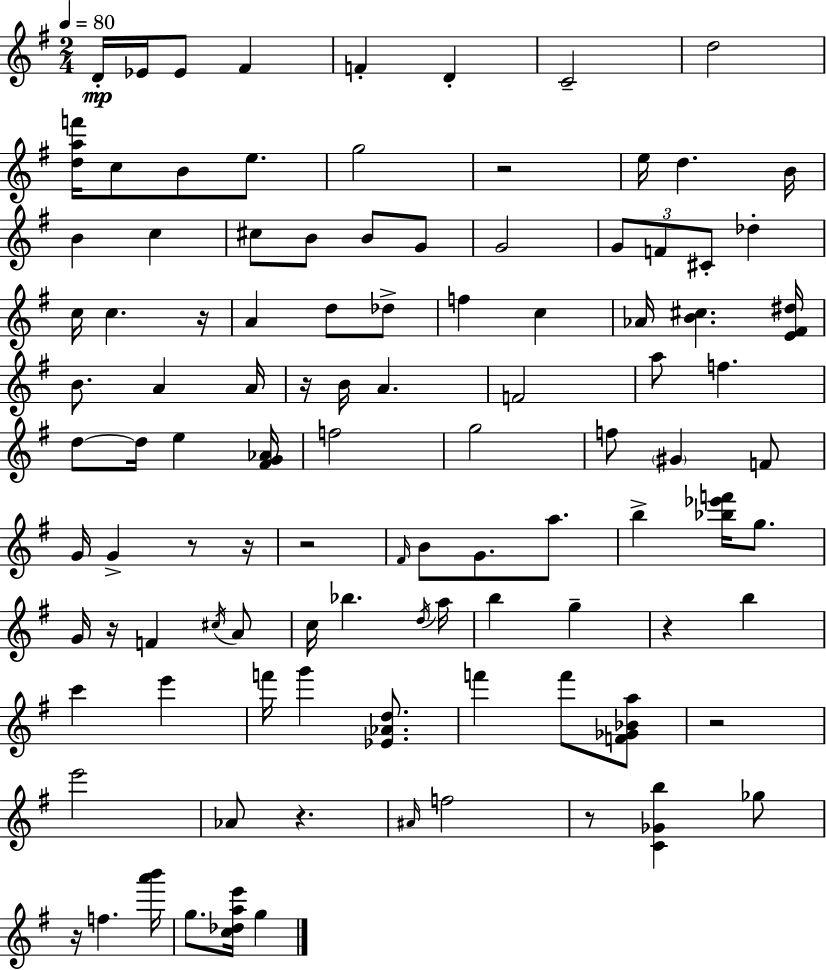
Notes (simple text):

D4/s Eb4/s Eb4/e F#4/q F4/q D4/q C4/h D5/h [D5,A5,F6]/s C5/e B4/e E5/e. G5/h R/h E5/s D5/q. B4/s B4/q C5/q C#5/e B4/e B4/e G4/e G4/h 3(G4/e F4/e C#4/e) Db5/q C5/s C5/q. R/s A4/q D5/e Db5/e F5/q C5/q Ab4/s [B4,C#5]/q. [E4,F#4,D#5]/s B4/e. A4/q A4/s R/s B4/s A4/q. F4/h A5/e F5/q. D5/e D5/s E5/q [F#4,G4,Ab4]/s F5/h G5/h F5/e G#4/q F4/e G4/s G4/q R/e R/s R/h {F#4/s} B4/e G4/e. A5/e. B5/q [Bb5,Eb6,F6]/s G5/e. G4/s R/s F4/q {C#5/s} A4/e C5/s Bb5/q. {D5/s} A5/s B5/q G5/q R/q B5/q C6/q E6/q F6/s G6/q [Eb4,Ab4,D5]/e. F6/q F6/e [F4,Gb4,Bb4,A5]/e R/h E6/h Ab4/e R/q. {A#4/s} F5/h R/e [C4,Gb4,B5]/q Gb5/e R/s F5/q. [A6,B6]/s G5/e. [C5,Db5,A5,E6]/s G5/q